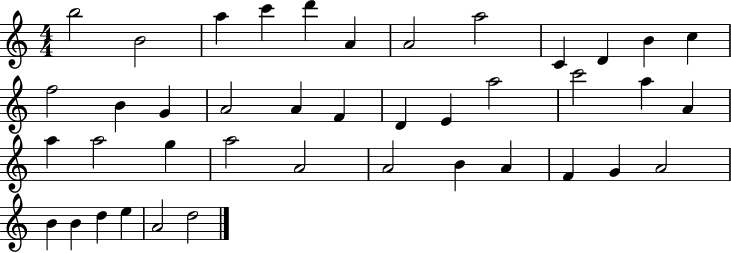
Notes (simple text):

B5/h B4/h A5/q C6/q D6/q A4/q A4/h A5/h C4/q D4/q B4/q C5/q F5/h B4/q G4/q A4/h A4/q F4/q D4/q E4/q A5/h C6/h A5/q A4/q A5/q A5/h G5/q A5/h A4/h A4/h B4/q A4/q F4/q G4/q A4/h B4/q B4/q D5/q E5/q A4/h D5/h